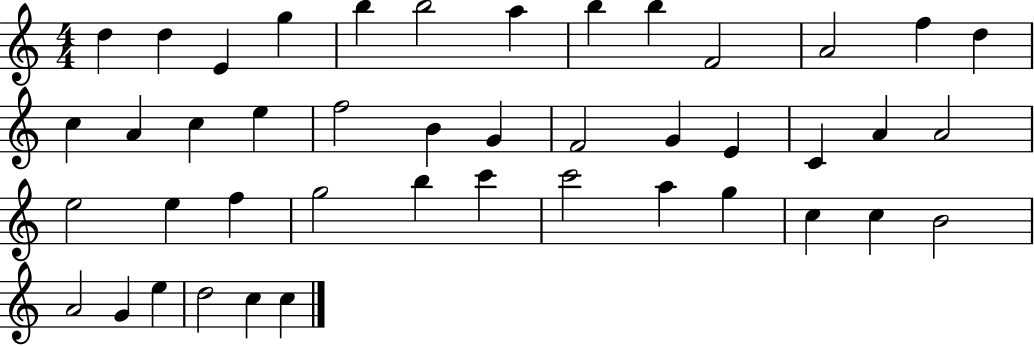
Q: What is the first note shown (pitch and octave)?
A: D5